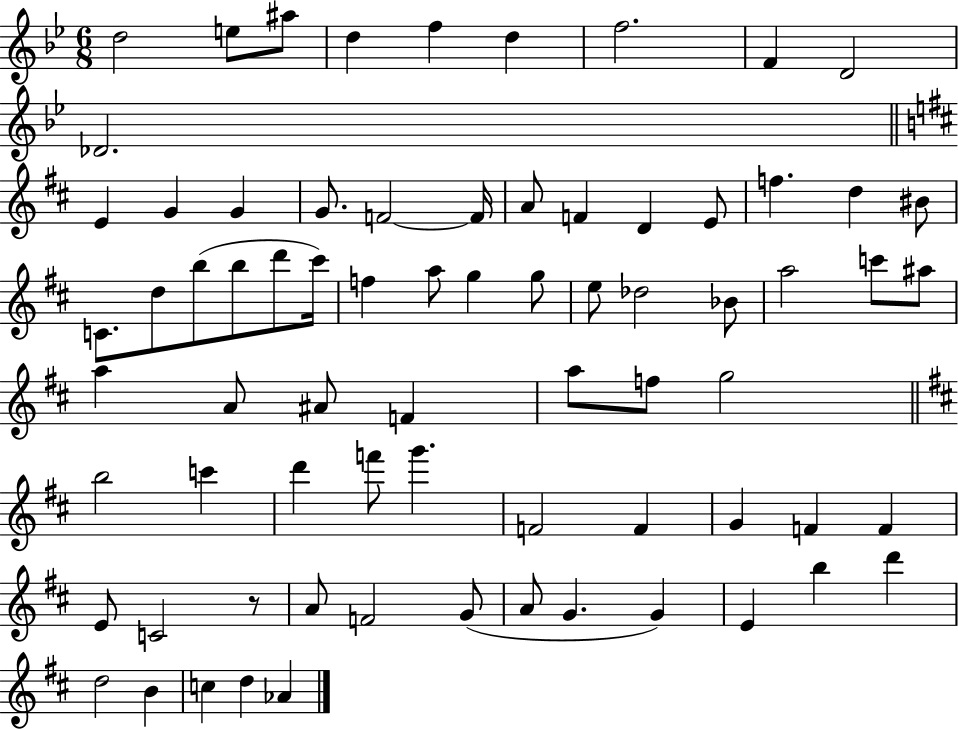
{
  \clef treble
  \numericTimeSignature
  \time 6/8
  \key bes \major
  d''2 e''8 ais''8 | d''4 f''4 d''4 | f''2. | f'4 d'2 | \break des'2. | \bar "||" \break \key d \major e'4 g'4 g'4 | g'8. f'2~ f'16 | a'8 f'4 d'4 e'8 | f''4. d''4 bis'8 | \break c'8. d''8 b''8( b''8 d'''8 cis'''16) | f''4 a''8 g''4 g''8 | e''8 des''2 bes'8 | a''2 c'''8 ais''8 | \break a''4 a'8 ais'8 f'4 | a''8 f''8 g''2 | \bar "||" \break \key d \major b''2 c'''4 | d'''4 f'''8 g'''4. | f'2 f'4 | g'4 f'4 f'4 | \break e'8 c'2 r8 | a'8 f'2 g'8( | a'8 g'4. g'4) | e'4 b''4 d'''4 | \break d''2 b'4 | c''4 d''4 aes'4 | \bar "|."
}